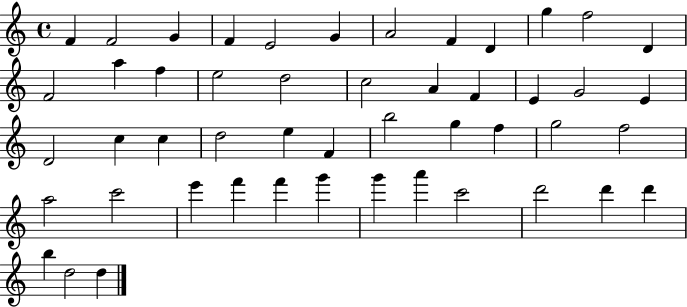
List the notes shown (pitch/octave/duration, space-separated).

F4/q F4/h G4/q F4/q E4/h G4/q A4/h F4/q D4/q G5/q F5/h D4/q F4/h A5/q F5/q E5/h D5/h C5/h A4/q F4/q E4/q G4/h E4/q D4/h C5/q C5/q D5/h E5/q F4/q B5/h G5/q F5/q G5/h F5/h A5/h C6/h E6/q F6/q F6/q G6/q G6/q A6/q C6/h D6/h D6/q D6/q B5/q D5/h D5/q